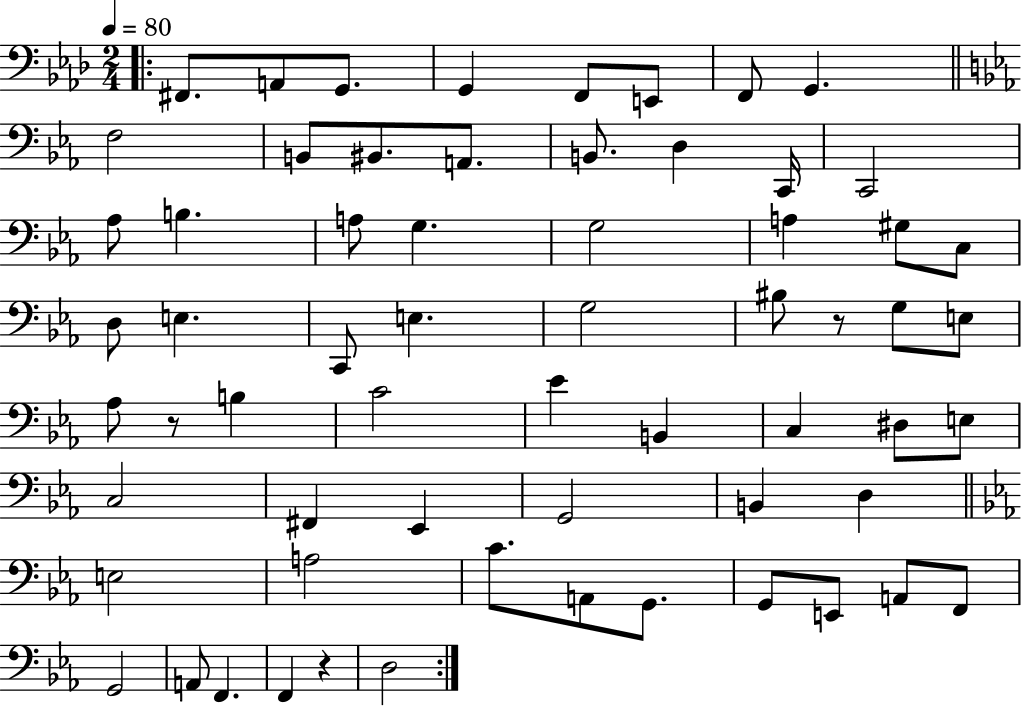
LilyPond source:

{
  \clef bass
  \numericTimeSignature
  \time 2/4
  \key aes \major
  \tempo 4 = 80
  \repeat volta 2 { \bar ".|:" fis,8. a,8 g,8. | g,4 f,8 e,8 | f,8 g,4. | \bar "||" \break \key ees \major f2 | b,8 bis,8. a,8. | b,8. d4 c,16 | c,2 | \break aes8 b4. | a8 g4. | g2 | a4 gis8 c8 | \break d8 e4. | c,8 e4. | g2 | bis8 r8 g8 e8 | \break aes8 r8 b4 | c'2 | ees'4 b,4 | c4 dis8 e8 | \break c2 | fis,4 ees,4 | g,2 | b,4 d4 | \break \bar "||" \break \key c \minor e2 | a2 | c'8. a,8 g,8. | g,8 e,8 a,8 f,8 | \break g,2 | a,8 f,4. | f,4 r4 | d2 | \break }
}